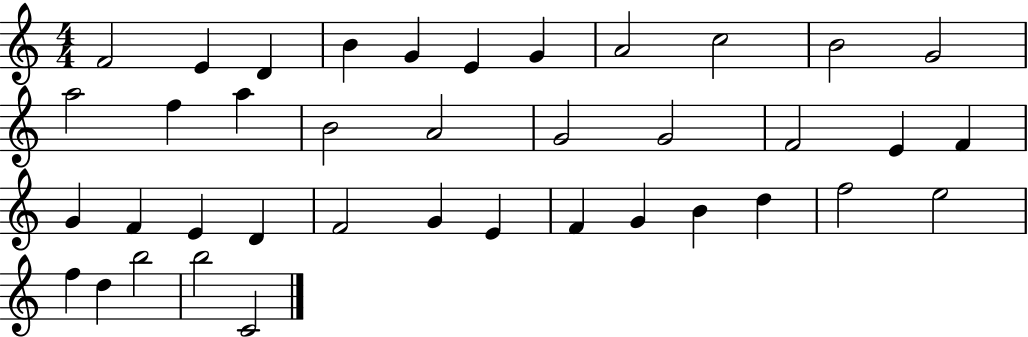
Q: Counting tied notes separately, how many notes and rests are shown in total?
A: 39